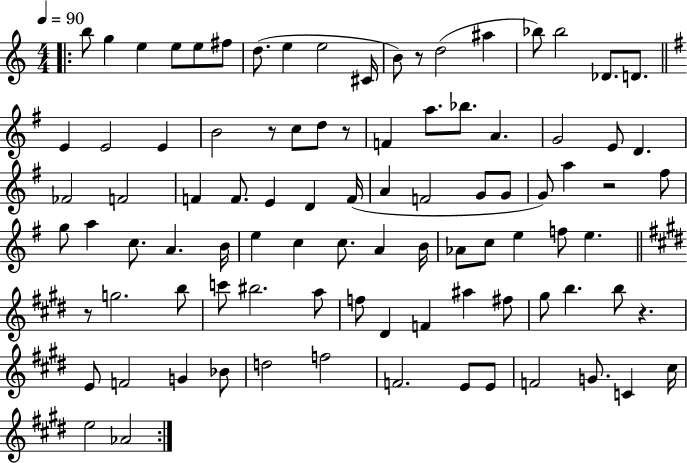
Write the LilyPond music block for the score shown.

{
  \clef treble
  \numericTimeSignature
  \time 4/4
  \key c \major
  \tempo 4 = 90
  \repeat volta 2 { \bar ".|:" b''8 g''4 e''4 e''8 e''8 fis''8 | d''8.( e''4 e''2 cis'16 | b'8) r8 d''2( ais''4 | bes''8) bes''2 des'8. d'8. | \break \bar "||" \break \key g \major e'4 e'2 e'4 | b'2 r8 c''8 d''8 r8 | f'4 a''8. bes''8. a'4. | g'2 e'8 d'4. | \break fes'2 f'2 | f'4 f'8. e'4 d'4 f'16( | a'4 f'2 g'8 g'8 | g'8) a''4 r2 fis''8 | \break g''8 a''4 c''8. a'4. b'16 | e''4 c''4 c''8. a'4 b'16 | aes'8 c''8 e''4 f''8 e''4. | \bar "||" \break \key e \major r8 g''2. b''8 | c'''8 bis''2. a''8 | f''8 dis'4 f'4 ais''4 fis''8 | gis''8 b''4. b''8 r4. | \break e'8 f'2 g'4 bes'8 | d''2 f''2 | f'2. e'8 e'8 | f'2 g'8. c'4 cis''16 | \break e''2 aes'2 | }
}